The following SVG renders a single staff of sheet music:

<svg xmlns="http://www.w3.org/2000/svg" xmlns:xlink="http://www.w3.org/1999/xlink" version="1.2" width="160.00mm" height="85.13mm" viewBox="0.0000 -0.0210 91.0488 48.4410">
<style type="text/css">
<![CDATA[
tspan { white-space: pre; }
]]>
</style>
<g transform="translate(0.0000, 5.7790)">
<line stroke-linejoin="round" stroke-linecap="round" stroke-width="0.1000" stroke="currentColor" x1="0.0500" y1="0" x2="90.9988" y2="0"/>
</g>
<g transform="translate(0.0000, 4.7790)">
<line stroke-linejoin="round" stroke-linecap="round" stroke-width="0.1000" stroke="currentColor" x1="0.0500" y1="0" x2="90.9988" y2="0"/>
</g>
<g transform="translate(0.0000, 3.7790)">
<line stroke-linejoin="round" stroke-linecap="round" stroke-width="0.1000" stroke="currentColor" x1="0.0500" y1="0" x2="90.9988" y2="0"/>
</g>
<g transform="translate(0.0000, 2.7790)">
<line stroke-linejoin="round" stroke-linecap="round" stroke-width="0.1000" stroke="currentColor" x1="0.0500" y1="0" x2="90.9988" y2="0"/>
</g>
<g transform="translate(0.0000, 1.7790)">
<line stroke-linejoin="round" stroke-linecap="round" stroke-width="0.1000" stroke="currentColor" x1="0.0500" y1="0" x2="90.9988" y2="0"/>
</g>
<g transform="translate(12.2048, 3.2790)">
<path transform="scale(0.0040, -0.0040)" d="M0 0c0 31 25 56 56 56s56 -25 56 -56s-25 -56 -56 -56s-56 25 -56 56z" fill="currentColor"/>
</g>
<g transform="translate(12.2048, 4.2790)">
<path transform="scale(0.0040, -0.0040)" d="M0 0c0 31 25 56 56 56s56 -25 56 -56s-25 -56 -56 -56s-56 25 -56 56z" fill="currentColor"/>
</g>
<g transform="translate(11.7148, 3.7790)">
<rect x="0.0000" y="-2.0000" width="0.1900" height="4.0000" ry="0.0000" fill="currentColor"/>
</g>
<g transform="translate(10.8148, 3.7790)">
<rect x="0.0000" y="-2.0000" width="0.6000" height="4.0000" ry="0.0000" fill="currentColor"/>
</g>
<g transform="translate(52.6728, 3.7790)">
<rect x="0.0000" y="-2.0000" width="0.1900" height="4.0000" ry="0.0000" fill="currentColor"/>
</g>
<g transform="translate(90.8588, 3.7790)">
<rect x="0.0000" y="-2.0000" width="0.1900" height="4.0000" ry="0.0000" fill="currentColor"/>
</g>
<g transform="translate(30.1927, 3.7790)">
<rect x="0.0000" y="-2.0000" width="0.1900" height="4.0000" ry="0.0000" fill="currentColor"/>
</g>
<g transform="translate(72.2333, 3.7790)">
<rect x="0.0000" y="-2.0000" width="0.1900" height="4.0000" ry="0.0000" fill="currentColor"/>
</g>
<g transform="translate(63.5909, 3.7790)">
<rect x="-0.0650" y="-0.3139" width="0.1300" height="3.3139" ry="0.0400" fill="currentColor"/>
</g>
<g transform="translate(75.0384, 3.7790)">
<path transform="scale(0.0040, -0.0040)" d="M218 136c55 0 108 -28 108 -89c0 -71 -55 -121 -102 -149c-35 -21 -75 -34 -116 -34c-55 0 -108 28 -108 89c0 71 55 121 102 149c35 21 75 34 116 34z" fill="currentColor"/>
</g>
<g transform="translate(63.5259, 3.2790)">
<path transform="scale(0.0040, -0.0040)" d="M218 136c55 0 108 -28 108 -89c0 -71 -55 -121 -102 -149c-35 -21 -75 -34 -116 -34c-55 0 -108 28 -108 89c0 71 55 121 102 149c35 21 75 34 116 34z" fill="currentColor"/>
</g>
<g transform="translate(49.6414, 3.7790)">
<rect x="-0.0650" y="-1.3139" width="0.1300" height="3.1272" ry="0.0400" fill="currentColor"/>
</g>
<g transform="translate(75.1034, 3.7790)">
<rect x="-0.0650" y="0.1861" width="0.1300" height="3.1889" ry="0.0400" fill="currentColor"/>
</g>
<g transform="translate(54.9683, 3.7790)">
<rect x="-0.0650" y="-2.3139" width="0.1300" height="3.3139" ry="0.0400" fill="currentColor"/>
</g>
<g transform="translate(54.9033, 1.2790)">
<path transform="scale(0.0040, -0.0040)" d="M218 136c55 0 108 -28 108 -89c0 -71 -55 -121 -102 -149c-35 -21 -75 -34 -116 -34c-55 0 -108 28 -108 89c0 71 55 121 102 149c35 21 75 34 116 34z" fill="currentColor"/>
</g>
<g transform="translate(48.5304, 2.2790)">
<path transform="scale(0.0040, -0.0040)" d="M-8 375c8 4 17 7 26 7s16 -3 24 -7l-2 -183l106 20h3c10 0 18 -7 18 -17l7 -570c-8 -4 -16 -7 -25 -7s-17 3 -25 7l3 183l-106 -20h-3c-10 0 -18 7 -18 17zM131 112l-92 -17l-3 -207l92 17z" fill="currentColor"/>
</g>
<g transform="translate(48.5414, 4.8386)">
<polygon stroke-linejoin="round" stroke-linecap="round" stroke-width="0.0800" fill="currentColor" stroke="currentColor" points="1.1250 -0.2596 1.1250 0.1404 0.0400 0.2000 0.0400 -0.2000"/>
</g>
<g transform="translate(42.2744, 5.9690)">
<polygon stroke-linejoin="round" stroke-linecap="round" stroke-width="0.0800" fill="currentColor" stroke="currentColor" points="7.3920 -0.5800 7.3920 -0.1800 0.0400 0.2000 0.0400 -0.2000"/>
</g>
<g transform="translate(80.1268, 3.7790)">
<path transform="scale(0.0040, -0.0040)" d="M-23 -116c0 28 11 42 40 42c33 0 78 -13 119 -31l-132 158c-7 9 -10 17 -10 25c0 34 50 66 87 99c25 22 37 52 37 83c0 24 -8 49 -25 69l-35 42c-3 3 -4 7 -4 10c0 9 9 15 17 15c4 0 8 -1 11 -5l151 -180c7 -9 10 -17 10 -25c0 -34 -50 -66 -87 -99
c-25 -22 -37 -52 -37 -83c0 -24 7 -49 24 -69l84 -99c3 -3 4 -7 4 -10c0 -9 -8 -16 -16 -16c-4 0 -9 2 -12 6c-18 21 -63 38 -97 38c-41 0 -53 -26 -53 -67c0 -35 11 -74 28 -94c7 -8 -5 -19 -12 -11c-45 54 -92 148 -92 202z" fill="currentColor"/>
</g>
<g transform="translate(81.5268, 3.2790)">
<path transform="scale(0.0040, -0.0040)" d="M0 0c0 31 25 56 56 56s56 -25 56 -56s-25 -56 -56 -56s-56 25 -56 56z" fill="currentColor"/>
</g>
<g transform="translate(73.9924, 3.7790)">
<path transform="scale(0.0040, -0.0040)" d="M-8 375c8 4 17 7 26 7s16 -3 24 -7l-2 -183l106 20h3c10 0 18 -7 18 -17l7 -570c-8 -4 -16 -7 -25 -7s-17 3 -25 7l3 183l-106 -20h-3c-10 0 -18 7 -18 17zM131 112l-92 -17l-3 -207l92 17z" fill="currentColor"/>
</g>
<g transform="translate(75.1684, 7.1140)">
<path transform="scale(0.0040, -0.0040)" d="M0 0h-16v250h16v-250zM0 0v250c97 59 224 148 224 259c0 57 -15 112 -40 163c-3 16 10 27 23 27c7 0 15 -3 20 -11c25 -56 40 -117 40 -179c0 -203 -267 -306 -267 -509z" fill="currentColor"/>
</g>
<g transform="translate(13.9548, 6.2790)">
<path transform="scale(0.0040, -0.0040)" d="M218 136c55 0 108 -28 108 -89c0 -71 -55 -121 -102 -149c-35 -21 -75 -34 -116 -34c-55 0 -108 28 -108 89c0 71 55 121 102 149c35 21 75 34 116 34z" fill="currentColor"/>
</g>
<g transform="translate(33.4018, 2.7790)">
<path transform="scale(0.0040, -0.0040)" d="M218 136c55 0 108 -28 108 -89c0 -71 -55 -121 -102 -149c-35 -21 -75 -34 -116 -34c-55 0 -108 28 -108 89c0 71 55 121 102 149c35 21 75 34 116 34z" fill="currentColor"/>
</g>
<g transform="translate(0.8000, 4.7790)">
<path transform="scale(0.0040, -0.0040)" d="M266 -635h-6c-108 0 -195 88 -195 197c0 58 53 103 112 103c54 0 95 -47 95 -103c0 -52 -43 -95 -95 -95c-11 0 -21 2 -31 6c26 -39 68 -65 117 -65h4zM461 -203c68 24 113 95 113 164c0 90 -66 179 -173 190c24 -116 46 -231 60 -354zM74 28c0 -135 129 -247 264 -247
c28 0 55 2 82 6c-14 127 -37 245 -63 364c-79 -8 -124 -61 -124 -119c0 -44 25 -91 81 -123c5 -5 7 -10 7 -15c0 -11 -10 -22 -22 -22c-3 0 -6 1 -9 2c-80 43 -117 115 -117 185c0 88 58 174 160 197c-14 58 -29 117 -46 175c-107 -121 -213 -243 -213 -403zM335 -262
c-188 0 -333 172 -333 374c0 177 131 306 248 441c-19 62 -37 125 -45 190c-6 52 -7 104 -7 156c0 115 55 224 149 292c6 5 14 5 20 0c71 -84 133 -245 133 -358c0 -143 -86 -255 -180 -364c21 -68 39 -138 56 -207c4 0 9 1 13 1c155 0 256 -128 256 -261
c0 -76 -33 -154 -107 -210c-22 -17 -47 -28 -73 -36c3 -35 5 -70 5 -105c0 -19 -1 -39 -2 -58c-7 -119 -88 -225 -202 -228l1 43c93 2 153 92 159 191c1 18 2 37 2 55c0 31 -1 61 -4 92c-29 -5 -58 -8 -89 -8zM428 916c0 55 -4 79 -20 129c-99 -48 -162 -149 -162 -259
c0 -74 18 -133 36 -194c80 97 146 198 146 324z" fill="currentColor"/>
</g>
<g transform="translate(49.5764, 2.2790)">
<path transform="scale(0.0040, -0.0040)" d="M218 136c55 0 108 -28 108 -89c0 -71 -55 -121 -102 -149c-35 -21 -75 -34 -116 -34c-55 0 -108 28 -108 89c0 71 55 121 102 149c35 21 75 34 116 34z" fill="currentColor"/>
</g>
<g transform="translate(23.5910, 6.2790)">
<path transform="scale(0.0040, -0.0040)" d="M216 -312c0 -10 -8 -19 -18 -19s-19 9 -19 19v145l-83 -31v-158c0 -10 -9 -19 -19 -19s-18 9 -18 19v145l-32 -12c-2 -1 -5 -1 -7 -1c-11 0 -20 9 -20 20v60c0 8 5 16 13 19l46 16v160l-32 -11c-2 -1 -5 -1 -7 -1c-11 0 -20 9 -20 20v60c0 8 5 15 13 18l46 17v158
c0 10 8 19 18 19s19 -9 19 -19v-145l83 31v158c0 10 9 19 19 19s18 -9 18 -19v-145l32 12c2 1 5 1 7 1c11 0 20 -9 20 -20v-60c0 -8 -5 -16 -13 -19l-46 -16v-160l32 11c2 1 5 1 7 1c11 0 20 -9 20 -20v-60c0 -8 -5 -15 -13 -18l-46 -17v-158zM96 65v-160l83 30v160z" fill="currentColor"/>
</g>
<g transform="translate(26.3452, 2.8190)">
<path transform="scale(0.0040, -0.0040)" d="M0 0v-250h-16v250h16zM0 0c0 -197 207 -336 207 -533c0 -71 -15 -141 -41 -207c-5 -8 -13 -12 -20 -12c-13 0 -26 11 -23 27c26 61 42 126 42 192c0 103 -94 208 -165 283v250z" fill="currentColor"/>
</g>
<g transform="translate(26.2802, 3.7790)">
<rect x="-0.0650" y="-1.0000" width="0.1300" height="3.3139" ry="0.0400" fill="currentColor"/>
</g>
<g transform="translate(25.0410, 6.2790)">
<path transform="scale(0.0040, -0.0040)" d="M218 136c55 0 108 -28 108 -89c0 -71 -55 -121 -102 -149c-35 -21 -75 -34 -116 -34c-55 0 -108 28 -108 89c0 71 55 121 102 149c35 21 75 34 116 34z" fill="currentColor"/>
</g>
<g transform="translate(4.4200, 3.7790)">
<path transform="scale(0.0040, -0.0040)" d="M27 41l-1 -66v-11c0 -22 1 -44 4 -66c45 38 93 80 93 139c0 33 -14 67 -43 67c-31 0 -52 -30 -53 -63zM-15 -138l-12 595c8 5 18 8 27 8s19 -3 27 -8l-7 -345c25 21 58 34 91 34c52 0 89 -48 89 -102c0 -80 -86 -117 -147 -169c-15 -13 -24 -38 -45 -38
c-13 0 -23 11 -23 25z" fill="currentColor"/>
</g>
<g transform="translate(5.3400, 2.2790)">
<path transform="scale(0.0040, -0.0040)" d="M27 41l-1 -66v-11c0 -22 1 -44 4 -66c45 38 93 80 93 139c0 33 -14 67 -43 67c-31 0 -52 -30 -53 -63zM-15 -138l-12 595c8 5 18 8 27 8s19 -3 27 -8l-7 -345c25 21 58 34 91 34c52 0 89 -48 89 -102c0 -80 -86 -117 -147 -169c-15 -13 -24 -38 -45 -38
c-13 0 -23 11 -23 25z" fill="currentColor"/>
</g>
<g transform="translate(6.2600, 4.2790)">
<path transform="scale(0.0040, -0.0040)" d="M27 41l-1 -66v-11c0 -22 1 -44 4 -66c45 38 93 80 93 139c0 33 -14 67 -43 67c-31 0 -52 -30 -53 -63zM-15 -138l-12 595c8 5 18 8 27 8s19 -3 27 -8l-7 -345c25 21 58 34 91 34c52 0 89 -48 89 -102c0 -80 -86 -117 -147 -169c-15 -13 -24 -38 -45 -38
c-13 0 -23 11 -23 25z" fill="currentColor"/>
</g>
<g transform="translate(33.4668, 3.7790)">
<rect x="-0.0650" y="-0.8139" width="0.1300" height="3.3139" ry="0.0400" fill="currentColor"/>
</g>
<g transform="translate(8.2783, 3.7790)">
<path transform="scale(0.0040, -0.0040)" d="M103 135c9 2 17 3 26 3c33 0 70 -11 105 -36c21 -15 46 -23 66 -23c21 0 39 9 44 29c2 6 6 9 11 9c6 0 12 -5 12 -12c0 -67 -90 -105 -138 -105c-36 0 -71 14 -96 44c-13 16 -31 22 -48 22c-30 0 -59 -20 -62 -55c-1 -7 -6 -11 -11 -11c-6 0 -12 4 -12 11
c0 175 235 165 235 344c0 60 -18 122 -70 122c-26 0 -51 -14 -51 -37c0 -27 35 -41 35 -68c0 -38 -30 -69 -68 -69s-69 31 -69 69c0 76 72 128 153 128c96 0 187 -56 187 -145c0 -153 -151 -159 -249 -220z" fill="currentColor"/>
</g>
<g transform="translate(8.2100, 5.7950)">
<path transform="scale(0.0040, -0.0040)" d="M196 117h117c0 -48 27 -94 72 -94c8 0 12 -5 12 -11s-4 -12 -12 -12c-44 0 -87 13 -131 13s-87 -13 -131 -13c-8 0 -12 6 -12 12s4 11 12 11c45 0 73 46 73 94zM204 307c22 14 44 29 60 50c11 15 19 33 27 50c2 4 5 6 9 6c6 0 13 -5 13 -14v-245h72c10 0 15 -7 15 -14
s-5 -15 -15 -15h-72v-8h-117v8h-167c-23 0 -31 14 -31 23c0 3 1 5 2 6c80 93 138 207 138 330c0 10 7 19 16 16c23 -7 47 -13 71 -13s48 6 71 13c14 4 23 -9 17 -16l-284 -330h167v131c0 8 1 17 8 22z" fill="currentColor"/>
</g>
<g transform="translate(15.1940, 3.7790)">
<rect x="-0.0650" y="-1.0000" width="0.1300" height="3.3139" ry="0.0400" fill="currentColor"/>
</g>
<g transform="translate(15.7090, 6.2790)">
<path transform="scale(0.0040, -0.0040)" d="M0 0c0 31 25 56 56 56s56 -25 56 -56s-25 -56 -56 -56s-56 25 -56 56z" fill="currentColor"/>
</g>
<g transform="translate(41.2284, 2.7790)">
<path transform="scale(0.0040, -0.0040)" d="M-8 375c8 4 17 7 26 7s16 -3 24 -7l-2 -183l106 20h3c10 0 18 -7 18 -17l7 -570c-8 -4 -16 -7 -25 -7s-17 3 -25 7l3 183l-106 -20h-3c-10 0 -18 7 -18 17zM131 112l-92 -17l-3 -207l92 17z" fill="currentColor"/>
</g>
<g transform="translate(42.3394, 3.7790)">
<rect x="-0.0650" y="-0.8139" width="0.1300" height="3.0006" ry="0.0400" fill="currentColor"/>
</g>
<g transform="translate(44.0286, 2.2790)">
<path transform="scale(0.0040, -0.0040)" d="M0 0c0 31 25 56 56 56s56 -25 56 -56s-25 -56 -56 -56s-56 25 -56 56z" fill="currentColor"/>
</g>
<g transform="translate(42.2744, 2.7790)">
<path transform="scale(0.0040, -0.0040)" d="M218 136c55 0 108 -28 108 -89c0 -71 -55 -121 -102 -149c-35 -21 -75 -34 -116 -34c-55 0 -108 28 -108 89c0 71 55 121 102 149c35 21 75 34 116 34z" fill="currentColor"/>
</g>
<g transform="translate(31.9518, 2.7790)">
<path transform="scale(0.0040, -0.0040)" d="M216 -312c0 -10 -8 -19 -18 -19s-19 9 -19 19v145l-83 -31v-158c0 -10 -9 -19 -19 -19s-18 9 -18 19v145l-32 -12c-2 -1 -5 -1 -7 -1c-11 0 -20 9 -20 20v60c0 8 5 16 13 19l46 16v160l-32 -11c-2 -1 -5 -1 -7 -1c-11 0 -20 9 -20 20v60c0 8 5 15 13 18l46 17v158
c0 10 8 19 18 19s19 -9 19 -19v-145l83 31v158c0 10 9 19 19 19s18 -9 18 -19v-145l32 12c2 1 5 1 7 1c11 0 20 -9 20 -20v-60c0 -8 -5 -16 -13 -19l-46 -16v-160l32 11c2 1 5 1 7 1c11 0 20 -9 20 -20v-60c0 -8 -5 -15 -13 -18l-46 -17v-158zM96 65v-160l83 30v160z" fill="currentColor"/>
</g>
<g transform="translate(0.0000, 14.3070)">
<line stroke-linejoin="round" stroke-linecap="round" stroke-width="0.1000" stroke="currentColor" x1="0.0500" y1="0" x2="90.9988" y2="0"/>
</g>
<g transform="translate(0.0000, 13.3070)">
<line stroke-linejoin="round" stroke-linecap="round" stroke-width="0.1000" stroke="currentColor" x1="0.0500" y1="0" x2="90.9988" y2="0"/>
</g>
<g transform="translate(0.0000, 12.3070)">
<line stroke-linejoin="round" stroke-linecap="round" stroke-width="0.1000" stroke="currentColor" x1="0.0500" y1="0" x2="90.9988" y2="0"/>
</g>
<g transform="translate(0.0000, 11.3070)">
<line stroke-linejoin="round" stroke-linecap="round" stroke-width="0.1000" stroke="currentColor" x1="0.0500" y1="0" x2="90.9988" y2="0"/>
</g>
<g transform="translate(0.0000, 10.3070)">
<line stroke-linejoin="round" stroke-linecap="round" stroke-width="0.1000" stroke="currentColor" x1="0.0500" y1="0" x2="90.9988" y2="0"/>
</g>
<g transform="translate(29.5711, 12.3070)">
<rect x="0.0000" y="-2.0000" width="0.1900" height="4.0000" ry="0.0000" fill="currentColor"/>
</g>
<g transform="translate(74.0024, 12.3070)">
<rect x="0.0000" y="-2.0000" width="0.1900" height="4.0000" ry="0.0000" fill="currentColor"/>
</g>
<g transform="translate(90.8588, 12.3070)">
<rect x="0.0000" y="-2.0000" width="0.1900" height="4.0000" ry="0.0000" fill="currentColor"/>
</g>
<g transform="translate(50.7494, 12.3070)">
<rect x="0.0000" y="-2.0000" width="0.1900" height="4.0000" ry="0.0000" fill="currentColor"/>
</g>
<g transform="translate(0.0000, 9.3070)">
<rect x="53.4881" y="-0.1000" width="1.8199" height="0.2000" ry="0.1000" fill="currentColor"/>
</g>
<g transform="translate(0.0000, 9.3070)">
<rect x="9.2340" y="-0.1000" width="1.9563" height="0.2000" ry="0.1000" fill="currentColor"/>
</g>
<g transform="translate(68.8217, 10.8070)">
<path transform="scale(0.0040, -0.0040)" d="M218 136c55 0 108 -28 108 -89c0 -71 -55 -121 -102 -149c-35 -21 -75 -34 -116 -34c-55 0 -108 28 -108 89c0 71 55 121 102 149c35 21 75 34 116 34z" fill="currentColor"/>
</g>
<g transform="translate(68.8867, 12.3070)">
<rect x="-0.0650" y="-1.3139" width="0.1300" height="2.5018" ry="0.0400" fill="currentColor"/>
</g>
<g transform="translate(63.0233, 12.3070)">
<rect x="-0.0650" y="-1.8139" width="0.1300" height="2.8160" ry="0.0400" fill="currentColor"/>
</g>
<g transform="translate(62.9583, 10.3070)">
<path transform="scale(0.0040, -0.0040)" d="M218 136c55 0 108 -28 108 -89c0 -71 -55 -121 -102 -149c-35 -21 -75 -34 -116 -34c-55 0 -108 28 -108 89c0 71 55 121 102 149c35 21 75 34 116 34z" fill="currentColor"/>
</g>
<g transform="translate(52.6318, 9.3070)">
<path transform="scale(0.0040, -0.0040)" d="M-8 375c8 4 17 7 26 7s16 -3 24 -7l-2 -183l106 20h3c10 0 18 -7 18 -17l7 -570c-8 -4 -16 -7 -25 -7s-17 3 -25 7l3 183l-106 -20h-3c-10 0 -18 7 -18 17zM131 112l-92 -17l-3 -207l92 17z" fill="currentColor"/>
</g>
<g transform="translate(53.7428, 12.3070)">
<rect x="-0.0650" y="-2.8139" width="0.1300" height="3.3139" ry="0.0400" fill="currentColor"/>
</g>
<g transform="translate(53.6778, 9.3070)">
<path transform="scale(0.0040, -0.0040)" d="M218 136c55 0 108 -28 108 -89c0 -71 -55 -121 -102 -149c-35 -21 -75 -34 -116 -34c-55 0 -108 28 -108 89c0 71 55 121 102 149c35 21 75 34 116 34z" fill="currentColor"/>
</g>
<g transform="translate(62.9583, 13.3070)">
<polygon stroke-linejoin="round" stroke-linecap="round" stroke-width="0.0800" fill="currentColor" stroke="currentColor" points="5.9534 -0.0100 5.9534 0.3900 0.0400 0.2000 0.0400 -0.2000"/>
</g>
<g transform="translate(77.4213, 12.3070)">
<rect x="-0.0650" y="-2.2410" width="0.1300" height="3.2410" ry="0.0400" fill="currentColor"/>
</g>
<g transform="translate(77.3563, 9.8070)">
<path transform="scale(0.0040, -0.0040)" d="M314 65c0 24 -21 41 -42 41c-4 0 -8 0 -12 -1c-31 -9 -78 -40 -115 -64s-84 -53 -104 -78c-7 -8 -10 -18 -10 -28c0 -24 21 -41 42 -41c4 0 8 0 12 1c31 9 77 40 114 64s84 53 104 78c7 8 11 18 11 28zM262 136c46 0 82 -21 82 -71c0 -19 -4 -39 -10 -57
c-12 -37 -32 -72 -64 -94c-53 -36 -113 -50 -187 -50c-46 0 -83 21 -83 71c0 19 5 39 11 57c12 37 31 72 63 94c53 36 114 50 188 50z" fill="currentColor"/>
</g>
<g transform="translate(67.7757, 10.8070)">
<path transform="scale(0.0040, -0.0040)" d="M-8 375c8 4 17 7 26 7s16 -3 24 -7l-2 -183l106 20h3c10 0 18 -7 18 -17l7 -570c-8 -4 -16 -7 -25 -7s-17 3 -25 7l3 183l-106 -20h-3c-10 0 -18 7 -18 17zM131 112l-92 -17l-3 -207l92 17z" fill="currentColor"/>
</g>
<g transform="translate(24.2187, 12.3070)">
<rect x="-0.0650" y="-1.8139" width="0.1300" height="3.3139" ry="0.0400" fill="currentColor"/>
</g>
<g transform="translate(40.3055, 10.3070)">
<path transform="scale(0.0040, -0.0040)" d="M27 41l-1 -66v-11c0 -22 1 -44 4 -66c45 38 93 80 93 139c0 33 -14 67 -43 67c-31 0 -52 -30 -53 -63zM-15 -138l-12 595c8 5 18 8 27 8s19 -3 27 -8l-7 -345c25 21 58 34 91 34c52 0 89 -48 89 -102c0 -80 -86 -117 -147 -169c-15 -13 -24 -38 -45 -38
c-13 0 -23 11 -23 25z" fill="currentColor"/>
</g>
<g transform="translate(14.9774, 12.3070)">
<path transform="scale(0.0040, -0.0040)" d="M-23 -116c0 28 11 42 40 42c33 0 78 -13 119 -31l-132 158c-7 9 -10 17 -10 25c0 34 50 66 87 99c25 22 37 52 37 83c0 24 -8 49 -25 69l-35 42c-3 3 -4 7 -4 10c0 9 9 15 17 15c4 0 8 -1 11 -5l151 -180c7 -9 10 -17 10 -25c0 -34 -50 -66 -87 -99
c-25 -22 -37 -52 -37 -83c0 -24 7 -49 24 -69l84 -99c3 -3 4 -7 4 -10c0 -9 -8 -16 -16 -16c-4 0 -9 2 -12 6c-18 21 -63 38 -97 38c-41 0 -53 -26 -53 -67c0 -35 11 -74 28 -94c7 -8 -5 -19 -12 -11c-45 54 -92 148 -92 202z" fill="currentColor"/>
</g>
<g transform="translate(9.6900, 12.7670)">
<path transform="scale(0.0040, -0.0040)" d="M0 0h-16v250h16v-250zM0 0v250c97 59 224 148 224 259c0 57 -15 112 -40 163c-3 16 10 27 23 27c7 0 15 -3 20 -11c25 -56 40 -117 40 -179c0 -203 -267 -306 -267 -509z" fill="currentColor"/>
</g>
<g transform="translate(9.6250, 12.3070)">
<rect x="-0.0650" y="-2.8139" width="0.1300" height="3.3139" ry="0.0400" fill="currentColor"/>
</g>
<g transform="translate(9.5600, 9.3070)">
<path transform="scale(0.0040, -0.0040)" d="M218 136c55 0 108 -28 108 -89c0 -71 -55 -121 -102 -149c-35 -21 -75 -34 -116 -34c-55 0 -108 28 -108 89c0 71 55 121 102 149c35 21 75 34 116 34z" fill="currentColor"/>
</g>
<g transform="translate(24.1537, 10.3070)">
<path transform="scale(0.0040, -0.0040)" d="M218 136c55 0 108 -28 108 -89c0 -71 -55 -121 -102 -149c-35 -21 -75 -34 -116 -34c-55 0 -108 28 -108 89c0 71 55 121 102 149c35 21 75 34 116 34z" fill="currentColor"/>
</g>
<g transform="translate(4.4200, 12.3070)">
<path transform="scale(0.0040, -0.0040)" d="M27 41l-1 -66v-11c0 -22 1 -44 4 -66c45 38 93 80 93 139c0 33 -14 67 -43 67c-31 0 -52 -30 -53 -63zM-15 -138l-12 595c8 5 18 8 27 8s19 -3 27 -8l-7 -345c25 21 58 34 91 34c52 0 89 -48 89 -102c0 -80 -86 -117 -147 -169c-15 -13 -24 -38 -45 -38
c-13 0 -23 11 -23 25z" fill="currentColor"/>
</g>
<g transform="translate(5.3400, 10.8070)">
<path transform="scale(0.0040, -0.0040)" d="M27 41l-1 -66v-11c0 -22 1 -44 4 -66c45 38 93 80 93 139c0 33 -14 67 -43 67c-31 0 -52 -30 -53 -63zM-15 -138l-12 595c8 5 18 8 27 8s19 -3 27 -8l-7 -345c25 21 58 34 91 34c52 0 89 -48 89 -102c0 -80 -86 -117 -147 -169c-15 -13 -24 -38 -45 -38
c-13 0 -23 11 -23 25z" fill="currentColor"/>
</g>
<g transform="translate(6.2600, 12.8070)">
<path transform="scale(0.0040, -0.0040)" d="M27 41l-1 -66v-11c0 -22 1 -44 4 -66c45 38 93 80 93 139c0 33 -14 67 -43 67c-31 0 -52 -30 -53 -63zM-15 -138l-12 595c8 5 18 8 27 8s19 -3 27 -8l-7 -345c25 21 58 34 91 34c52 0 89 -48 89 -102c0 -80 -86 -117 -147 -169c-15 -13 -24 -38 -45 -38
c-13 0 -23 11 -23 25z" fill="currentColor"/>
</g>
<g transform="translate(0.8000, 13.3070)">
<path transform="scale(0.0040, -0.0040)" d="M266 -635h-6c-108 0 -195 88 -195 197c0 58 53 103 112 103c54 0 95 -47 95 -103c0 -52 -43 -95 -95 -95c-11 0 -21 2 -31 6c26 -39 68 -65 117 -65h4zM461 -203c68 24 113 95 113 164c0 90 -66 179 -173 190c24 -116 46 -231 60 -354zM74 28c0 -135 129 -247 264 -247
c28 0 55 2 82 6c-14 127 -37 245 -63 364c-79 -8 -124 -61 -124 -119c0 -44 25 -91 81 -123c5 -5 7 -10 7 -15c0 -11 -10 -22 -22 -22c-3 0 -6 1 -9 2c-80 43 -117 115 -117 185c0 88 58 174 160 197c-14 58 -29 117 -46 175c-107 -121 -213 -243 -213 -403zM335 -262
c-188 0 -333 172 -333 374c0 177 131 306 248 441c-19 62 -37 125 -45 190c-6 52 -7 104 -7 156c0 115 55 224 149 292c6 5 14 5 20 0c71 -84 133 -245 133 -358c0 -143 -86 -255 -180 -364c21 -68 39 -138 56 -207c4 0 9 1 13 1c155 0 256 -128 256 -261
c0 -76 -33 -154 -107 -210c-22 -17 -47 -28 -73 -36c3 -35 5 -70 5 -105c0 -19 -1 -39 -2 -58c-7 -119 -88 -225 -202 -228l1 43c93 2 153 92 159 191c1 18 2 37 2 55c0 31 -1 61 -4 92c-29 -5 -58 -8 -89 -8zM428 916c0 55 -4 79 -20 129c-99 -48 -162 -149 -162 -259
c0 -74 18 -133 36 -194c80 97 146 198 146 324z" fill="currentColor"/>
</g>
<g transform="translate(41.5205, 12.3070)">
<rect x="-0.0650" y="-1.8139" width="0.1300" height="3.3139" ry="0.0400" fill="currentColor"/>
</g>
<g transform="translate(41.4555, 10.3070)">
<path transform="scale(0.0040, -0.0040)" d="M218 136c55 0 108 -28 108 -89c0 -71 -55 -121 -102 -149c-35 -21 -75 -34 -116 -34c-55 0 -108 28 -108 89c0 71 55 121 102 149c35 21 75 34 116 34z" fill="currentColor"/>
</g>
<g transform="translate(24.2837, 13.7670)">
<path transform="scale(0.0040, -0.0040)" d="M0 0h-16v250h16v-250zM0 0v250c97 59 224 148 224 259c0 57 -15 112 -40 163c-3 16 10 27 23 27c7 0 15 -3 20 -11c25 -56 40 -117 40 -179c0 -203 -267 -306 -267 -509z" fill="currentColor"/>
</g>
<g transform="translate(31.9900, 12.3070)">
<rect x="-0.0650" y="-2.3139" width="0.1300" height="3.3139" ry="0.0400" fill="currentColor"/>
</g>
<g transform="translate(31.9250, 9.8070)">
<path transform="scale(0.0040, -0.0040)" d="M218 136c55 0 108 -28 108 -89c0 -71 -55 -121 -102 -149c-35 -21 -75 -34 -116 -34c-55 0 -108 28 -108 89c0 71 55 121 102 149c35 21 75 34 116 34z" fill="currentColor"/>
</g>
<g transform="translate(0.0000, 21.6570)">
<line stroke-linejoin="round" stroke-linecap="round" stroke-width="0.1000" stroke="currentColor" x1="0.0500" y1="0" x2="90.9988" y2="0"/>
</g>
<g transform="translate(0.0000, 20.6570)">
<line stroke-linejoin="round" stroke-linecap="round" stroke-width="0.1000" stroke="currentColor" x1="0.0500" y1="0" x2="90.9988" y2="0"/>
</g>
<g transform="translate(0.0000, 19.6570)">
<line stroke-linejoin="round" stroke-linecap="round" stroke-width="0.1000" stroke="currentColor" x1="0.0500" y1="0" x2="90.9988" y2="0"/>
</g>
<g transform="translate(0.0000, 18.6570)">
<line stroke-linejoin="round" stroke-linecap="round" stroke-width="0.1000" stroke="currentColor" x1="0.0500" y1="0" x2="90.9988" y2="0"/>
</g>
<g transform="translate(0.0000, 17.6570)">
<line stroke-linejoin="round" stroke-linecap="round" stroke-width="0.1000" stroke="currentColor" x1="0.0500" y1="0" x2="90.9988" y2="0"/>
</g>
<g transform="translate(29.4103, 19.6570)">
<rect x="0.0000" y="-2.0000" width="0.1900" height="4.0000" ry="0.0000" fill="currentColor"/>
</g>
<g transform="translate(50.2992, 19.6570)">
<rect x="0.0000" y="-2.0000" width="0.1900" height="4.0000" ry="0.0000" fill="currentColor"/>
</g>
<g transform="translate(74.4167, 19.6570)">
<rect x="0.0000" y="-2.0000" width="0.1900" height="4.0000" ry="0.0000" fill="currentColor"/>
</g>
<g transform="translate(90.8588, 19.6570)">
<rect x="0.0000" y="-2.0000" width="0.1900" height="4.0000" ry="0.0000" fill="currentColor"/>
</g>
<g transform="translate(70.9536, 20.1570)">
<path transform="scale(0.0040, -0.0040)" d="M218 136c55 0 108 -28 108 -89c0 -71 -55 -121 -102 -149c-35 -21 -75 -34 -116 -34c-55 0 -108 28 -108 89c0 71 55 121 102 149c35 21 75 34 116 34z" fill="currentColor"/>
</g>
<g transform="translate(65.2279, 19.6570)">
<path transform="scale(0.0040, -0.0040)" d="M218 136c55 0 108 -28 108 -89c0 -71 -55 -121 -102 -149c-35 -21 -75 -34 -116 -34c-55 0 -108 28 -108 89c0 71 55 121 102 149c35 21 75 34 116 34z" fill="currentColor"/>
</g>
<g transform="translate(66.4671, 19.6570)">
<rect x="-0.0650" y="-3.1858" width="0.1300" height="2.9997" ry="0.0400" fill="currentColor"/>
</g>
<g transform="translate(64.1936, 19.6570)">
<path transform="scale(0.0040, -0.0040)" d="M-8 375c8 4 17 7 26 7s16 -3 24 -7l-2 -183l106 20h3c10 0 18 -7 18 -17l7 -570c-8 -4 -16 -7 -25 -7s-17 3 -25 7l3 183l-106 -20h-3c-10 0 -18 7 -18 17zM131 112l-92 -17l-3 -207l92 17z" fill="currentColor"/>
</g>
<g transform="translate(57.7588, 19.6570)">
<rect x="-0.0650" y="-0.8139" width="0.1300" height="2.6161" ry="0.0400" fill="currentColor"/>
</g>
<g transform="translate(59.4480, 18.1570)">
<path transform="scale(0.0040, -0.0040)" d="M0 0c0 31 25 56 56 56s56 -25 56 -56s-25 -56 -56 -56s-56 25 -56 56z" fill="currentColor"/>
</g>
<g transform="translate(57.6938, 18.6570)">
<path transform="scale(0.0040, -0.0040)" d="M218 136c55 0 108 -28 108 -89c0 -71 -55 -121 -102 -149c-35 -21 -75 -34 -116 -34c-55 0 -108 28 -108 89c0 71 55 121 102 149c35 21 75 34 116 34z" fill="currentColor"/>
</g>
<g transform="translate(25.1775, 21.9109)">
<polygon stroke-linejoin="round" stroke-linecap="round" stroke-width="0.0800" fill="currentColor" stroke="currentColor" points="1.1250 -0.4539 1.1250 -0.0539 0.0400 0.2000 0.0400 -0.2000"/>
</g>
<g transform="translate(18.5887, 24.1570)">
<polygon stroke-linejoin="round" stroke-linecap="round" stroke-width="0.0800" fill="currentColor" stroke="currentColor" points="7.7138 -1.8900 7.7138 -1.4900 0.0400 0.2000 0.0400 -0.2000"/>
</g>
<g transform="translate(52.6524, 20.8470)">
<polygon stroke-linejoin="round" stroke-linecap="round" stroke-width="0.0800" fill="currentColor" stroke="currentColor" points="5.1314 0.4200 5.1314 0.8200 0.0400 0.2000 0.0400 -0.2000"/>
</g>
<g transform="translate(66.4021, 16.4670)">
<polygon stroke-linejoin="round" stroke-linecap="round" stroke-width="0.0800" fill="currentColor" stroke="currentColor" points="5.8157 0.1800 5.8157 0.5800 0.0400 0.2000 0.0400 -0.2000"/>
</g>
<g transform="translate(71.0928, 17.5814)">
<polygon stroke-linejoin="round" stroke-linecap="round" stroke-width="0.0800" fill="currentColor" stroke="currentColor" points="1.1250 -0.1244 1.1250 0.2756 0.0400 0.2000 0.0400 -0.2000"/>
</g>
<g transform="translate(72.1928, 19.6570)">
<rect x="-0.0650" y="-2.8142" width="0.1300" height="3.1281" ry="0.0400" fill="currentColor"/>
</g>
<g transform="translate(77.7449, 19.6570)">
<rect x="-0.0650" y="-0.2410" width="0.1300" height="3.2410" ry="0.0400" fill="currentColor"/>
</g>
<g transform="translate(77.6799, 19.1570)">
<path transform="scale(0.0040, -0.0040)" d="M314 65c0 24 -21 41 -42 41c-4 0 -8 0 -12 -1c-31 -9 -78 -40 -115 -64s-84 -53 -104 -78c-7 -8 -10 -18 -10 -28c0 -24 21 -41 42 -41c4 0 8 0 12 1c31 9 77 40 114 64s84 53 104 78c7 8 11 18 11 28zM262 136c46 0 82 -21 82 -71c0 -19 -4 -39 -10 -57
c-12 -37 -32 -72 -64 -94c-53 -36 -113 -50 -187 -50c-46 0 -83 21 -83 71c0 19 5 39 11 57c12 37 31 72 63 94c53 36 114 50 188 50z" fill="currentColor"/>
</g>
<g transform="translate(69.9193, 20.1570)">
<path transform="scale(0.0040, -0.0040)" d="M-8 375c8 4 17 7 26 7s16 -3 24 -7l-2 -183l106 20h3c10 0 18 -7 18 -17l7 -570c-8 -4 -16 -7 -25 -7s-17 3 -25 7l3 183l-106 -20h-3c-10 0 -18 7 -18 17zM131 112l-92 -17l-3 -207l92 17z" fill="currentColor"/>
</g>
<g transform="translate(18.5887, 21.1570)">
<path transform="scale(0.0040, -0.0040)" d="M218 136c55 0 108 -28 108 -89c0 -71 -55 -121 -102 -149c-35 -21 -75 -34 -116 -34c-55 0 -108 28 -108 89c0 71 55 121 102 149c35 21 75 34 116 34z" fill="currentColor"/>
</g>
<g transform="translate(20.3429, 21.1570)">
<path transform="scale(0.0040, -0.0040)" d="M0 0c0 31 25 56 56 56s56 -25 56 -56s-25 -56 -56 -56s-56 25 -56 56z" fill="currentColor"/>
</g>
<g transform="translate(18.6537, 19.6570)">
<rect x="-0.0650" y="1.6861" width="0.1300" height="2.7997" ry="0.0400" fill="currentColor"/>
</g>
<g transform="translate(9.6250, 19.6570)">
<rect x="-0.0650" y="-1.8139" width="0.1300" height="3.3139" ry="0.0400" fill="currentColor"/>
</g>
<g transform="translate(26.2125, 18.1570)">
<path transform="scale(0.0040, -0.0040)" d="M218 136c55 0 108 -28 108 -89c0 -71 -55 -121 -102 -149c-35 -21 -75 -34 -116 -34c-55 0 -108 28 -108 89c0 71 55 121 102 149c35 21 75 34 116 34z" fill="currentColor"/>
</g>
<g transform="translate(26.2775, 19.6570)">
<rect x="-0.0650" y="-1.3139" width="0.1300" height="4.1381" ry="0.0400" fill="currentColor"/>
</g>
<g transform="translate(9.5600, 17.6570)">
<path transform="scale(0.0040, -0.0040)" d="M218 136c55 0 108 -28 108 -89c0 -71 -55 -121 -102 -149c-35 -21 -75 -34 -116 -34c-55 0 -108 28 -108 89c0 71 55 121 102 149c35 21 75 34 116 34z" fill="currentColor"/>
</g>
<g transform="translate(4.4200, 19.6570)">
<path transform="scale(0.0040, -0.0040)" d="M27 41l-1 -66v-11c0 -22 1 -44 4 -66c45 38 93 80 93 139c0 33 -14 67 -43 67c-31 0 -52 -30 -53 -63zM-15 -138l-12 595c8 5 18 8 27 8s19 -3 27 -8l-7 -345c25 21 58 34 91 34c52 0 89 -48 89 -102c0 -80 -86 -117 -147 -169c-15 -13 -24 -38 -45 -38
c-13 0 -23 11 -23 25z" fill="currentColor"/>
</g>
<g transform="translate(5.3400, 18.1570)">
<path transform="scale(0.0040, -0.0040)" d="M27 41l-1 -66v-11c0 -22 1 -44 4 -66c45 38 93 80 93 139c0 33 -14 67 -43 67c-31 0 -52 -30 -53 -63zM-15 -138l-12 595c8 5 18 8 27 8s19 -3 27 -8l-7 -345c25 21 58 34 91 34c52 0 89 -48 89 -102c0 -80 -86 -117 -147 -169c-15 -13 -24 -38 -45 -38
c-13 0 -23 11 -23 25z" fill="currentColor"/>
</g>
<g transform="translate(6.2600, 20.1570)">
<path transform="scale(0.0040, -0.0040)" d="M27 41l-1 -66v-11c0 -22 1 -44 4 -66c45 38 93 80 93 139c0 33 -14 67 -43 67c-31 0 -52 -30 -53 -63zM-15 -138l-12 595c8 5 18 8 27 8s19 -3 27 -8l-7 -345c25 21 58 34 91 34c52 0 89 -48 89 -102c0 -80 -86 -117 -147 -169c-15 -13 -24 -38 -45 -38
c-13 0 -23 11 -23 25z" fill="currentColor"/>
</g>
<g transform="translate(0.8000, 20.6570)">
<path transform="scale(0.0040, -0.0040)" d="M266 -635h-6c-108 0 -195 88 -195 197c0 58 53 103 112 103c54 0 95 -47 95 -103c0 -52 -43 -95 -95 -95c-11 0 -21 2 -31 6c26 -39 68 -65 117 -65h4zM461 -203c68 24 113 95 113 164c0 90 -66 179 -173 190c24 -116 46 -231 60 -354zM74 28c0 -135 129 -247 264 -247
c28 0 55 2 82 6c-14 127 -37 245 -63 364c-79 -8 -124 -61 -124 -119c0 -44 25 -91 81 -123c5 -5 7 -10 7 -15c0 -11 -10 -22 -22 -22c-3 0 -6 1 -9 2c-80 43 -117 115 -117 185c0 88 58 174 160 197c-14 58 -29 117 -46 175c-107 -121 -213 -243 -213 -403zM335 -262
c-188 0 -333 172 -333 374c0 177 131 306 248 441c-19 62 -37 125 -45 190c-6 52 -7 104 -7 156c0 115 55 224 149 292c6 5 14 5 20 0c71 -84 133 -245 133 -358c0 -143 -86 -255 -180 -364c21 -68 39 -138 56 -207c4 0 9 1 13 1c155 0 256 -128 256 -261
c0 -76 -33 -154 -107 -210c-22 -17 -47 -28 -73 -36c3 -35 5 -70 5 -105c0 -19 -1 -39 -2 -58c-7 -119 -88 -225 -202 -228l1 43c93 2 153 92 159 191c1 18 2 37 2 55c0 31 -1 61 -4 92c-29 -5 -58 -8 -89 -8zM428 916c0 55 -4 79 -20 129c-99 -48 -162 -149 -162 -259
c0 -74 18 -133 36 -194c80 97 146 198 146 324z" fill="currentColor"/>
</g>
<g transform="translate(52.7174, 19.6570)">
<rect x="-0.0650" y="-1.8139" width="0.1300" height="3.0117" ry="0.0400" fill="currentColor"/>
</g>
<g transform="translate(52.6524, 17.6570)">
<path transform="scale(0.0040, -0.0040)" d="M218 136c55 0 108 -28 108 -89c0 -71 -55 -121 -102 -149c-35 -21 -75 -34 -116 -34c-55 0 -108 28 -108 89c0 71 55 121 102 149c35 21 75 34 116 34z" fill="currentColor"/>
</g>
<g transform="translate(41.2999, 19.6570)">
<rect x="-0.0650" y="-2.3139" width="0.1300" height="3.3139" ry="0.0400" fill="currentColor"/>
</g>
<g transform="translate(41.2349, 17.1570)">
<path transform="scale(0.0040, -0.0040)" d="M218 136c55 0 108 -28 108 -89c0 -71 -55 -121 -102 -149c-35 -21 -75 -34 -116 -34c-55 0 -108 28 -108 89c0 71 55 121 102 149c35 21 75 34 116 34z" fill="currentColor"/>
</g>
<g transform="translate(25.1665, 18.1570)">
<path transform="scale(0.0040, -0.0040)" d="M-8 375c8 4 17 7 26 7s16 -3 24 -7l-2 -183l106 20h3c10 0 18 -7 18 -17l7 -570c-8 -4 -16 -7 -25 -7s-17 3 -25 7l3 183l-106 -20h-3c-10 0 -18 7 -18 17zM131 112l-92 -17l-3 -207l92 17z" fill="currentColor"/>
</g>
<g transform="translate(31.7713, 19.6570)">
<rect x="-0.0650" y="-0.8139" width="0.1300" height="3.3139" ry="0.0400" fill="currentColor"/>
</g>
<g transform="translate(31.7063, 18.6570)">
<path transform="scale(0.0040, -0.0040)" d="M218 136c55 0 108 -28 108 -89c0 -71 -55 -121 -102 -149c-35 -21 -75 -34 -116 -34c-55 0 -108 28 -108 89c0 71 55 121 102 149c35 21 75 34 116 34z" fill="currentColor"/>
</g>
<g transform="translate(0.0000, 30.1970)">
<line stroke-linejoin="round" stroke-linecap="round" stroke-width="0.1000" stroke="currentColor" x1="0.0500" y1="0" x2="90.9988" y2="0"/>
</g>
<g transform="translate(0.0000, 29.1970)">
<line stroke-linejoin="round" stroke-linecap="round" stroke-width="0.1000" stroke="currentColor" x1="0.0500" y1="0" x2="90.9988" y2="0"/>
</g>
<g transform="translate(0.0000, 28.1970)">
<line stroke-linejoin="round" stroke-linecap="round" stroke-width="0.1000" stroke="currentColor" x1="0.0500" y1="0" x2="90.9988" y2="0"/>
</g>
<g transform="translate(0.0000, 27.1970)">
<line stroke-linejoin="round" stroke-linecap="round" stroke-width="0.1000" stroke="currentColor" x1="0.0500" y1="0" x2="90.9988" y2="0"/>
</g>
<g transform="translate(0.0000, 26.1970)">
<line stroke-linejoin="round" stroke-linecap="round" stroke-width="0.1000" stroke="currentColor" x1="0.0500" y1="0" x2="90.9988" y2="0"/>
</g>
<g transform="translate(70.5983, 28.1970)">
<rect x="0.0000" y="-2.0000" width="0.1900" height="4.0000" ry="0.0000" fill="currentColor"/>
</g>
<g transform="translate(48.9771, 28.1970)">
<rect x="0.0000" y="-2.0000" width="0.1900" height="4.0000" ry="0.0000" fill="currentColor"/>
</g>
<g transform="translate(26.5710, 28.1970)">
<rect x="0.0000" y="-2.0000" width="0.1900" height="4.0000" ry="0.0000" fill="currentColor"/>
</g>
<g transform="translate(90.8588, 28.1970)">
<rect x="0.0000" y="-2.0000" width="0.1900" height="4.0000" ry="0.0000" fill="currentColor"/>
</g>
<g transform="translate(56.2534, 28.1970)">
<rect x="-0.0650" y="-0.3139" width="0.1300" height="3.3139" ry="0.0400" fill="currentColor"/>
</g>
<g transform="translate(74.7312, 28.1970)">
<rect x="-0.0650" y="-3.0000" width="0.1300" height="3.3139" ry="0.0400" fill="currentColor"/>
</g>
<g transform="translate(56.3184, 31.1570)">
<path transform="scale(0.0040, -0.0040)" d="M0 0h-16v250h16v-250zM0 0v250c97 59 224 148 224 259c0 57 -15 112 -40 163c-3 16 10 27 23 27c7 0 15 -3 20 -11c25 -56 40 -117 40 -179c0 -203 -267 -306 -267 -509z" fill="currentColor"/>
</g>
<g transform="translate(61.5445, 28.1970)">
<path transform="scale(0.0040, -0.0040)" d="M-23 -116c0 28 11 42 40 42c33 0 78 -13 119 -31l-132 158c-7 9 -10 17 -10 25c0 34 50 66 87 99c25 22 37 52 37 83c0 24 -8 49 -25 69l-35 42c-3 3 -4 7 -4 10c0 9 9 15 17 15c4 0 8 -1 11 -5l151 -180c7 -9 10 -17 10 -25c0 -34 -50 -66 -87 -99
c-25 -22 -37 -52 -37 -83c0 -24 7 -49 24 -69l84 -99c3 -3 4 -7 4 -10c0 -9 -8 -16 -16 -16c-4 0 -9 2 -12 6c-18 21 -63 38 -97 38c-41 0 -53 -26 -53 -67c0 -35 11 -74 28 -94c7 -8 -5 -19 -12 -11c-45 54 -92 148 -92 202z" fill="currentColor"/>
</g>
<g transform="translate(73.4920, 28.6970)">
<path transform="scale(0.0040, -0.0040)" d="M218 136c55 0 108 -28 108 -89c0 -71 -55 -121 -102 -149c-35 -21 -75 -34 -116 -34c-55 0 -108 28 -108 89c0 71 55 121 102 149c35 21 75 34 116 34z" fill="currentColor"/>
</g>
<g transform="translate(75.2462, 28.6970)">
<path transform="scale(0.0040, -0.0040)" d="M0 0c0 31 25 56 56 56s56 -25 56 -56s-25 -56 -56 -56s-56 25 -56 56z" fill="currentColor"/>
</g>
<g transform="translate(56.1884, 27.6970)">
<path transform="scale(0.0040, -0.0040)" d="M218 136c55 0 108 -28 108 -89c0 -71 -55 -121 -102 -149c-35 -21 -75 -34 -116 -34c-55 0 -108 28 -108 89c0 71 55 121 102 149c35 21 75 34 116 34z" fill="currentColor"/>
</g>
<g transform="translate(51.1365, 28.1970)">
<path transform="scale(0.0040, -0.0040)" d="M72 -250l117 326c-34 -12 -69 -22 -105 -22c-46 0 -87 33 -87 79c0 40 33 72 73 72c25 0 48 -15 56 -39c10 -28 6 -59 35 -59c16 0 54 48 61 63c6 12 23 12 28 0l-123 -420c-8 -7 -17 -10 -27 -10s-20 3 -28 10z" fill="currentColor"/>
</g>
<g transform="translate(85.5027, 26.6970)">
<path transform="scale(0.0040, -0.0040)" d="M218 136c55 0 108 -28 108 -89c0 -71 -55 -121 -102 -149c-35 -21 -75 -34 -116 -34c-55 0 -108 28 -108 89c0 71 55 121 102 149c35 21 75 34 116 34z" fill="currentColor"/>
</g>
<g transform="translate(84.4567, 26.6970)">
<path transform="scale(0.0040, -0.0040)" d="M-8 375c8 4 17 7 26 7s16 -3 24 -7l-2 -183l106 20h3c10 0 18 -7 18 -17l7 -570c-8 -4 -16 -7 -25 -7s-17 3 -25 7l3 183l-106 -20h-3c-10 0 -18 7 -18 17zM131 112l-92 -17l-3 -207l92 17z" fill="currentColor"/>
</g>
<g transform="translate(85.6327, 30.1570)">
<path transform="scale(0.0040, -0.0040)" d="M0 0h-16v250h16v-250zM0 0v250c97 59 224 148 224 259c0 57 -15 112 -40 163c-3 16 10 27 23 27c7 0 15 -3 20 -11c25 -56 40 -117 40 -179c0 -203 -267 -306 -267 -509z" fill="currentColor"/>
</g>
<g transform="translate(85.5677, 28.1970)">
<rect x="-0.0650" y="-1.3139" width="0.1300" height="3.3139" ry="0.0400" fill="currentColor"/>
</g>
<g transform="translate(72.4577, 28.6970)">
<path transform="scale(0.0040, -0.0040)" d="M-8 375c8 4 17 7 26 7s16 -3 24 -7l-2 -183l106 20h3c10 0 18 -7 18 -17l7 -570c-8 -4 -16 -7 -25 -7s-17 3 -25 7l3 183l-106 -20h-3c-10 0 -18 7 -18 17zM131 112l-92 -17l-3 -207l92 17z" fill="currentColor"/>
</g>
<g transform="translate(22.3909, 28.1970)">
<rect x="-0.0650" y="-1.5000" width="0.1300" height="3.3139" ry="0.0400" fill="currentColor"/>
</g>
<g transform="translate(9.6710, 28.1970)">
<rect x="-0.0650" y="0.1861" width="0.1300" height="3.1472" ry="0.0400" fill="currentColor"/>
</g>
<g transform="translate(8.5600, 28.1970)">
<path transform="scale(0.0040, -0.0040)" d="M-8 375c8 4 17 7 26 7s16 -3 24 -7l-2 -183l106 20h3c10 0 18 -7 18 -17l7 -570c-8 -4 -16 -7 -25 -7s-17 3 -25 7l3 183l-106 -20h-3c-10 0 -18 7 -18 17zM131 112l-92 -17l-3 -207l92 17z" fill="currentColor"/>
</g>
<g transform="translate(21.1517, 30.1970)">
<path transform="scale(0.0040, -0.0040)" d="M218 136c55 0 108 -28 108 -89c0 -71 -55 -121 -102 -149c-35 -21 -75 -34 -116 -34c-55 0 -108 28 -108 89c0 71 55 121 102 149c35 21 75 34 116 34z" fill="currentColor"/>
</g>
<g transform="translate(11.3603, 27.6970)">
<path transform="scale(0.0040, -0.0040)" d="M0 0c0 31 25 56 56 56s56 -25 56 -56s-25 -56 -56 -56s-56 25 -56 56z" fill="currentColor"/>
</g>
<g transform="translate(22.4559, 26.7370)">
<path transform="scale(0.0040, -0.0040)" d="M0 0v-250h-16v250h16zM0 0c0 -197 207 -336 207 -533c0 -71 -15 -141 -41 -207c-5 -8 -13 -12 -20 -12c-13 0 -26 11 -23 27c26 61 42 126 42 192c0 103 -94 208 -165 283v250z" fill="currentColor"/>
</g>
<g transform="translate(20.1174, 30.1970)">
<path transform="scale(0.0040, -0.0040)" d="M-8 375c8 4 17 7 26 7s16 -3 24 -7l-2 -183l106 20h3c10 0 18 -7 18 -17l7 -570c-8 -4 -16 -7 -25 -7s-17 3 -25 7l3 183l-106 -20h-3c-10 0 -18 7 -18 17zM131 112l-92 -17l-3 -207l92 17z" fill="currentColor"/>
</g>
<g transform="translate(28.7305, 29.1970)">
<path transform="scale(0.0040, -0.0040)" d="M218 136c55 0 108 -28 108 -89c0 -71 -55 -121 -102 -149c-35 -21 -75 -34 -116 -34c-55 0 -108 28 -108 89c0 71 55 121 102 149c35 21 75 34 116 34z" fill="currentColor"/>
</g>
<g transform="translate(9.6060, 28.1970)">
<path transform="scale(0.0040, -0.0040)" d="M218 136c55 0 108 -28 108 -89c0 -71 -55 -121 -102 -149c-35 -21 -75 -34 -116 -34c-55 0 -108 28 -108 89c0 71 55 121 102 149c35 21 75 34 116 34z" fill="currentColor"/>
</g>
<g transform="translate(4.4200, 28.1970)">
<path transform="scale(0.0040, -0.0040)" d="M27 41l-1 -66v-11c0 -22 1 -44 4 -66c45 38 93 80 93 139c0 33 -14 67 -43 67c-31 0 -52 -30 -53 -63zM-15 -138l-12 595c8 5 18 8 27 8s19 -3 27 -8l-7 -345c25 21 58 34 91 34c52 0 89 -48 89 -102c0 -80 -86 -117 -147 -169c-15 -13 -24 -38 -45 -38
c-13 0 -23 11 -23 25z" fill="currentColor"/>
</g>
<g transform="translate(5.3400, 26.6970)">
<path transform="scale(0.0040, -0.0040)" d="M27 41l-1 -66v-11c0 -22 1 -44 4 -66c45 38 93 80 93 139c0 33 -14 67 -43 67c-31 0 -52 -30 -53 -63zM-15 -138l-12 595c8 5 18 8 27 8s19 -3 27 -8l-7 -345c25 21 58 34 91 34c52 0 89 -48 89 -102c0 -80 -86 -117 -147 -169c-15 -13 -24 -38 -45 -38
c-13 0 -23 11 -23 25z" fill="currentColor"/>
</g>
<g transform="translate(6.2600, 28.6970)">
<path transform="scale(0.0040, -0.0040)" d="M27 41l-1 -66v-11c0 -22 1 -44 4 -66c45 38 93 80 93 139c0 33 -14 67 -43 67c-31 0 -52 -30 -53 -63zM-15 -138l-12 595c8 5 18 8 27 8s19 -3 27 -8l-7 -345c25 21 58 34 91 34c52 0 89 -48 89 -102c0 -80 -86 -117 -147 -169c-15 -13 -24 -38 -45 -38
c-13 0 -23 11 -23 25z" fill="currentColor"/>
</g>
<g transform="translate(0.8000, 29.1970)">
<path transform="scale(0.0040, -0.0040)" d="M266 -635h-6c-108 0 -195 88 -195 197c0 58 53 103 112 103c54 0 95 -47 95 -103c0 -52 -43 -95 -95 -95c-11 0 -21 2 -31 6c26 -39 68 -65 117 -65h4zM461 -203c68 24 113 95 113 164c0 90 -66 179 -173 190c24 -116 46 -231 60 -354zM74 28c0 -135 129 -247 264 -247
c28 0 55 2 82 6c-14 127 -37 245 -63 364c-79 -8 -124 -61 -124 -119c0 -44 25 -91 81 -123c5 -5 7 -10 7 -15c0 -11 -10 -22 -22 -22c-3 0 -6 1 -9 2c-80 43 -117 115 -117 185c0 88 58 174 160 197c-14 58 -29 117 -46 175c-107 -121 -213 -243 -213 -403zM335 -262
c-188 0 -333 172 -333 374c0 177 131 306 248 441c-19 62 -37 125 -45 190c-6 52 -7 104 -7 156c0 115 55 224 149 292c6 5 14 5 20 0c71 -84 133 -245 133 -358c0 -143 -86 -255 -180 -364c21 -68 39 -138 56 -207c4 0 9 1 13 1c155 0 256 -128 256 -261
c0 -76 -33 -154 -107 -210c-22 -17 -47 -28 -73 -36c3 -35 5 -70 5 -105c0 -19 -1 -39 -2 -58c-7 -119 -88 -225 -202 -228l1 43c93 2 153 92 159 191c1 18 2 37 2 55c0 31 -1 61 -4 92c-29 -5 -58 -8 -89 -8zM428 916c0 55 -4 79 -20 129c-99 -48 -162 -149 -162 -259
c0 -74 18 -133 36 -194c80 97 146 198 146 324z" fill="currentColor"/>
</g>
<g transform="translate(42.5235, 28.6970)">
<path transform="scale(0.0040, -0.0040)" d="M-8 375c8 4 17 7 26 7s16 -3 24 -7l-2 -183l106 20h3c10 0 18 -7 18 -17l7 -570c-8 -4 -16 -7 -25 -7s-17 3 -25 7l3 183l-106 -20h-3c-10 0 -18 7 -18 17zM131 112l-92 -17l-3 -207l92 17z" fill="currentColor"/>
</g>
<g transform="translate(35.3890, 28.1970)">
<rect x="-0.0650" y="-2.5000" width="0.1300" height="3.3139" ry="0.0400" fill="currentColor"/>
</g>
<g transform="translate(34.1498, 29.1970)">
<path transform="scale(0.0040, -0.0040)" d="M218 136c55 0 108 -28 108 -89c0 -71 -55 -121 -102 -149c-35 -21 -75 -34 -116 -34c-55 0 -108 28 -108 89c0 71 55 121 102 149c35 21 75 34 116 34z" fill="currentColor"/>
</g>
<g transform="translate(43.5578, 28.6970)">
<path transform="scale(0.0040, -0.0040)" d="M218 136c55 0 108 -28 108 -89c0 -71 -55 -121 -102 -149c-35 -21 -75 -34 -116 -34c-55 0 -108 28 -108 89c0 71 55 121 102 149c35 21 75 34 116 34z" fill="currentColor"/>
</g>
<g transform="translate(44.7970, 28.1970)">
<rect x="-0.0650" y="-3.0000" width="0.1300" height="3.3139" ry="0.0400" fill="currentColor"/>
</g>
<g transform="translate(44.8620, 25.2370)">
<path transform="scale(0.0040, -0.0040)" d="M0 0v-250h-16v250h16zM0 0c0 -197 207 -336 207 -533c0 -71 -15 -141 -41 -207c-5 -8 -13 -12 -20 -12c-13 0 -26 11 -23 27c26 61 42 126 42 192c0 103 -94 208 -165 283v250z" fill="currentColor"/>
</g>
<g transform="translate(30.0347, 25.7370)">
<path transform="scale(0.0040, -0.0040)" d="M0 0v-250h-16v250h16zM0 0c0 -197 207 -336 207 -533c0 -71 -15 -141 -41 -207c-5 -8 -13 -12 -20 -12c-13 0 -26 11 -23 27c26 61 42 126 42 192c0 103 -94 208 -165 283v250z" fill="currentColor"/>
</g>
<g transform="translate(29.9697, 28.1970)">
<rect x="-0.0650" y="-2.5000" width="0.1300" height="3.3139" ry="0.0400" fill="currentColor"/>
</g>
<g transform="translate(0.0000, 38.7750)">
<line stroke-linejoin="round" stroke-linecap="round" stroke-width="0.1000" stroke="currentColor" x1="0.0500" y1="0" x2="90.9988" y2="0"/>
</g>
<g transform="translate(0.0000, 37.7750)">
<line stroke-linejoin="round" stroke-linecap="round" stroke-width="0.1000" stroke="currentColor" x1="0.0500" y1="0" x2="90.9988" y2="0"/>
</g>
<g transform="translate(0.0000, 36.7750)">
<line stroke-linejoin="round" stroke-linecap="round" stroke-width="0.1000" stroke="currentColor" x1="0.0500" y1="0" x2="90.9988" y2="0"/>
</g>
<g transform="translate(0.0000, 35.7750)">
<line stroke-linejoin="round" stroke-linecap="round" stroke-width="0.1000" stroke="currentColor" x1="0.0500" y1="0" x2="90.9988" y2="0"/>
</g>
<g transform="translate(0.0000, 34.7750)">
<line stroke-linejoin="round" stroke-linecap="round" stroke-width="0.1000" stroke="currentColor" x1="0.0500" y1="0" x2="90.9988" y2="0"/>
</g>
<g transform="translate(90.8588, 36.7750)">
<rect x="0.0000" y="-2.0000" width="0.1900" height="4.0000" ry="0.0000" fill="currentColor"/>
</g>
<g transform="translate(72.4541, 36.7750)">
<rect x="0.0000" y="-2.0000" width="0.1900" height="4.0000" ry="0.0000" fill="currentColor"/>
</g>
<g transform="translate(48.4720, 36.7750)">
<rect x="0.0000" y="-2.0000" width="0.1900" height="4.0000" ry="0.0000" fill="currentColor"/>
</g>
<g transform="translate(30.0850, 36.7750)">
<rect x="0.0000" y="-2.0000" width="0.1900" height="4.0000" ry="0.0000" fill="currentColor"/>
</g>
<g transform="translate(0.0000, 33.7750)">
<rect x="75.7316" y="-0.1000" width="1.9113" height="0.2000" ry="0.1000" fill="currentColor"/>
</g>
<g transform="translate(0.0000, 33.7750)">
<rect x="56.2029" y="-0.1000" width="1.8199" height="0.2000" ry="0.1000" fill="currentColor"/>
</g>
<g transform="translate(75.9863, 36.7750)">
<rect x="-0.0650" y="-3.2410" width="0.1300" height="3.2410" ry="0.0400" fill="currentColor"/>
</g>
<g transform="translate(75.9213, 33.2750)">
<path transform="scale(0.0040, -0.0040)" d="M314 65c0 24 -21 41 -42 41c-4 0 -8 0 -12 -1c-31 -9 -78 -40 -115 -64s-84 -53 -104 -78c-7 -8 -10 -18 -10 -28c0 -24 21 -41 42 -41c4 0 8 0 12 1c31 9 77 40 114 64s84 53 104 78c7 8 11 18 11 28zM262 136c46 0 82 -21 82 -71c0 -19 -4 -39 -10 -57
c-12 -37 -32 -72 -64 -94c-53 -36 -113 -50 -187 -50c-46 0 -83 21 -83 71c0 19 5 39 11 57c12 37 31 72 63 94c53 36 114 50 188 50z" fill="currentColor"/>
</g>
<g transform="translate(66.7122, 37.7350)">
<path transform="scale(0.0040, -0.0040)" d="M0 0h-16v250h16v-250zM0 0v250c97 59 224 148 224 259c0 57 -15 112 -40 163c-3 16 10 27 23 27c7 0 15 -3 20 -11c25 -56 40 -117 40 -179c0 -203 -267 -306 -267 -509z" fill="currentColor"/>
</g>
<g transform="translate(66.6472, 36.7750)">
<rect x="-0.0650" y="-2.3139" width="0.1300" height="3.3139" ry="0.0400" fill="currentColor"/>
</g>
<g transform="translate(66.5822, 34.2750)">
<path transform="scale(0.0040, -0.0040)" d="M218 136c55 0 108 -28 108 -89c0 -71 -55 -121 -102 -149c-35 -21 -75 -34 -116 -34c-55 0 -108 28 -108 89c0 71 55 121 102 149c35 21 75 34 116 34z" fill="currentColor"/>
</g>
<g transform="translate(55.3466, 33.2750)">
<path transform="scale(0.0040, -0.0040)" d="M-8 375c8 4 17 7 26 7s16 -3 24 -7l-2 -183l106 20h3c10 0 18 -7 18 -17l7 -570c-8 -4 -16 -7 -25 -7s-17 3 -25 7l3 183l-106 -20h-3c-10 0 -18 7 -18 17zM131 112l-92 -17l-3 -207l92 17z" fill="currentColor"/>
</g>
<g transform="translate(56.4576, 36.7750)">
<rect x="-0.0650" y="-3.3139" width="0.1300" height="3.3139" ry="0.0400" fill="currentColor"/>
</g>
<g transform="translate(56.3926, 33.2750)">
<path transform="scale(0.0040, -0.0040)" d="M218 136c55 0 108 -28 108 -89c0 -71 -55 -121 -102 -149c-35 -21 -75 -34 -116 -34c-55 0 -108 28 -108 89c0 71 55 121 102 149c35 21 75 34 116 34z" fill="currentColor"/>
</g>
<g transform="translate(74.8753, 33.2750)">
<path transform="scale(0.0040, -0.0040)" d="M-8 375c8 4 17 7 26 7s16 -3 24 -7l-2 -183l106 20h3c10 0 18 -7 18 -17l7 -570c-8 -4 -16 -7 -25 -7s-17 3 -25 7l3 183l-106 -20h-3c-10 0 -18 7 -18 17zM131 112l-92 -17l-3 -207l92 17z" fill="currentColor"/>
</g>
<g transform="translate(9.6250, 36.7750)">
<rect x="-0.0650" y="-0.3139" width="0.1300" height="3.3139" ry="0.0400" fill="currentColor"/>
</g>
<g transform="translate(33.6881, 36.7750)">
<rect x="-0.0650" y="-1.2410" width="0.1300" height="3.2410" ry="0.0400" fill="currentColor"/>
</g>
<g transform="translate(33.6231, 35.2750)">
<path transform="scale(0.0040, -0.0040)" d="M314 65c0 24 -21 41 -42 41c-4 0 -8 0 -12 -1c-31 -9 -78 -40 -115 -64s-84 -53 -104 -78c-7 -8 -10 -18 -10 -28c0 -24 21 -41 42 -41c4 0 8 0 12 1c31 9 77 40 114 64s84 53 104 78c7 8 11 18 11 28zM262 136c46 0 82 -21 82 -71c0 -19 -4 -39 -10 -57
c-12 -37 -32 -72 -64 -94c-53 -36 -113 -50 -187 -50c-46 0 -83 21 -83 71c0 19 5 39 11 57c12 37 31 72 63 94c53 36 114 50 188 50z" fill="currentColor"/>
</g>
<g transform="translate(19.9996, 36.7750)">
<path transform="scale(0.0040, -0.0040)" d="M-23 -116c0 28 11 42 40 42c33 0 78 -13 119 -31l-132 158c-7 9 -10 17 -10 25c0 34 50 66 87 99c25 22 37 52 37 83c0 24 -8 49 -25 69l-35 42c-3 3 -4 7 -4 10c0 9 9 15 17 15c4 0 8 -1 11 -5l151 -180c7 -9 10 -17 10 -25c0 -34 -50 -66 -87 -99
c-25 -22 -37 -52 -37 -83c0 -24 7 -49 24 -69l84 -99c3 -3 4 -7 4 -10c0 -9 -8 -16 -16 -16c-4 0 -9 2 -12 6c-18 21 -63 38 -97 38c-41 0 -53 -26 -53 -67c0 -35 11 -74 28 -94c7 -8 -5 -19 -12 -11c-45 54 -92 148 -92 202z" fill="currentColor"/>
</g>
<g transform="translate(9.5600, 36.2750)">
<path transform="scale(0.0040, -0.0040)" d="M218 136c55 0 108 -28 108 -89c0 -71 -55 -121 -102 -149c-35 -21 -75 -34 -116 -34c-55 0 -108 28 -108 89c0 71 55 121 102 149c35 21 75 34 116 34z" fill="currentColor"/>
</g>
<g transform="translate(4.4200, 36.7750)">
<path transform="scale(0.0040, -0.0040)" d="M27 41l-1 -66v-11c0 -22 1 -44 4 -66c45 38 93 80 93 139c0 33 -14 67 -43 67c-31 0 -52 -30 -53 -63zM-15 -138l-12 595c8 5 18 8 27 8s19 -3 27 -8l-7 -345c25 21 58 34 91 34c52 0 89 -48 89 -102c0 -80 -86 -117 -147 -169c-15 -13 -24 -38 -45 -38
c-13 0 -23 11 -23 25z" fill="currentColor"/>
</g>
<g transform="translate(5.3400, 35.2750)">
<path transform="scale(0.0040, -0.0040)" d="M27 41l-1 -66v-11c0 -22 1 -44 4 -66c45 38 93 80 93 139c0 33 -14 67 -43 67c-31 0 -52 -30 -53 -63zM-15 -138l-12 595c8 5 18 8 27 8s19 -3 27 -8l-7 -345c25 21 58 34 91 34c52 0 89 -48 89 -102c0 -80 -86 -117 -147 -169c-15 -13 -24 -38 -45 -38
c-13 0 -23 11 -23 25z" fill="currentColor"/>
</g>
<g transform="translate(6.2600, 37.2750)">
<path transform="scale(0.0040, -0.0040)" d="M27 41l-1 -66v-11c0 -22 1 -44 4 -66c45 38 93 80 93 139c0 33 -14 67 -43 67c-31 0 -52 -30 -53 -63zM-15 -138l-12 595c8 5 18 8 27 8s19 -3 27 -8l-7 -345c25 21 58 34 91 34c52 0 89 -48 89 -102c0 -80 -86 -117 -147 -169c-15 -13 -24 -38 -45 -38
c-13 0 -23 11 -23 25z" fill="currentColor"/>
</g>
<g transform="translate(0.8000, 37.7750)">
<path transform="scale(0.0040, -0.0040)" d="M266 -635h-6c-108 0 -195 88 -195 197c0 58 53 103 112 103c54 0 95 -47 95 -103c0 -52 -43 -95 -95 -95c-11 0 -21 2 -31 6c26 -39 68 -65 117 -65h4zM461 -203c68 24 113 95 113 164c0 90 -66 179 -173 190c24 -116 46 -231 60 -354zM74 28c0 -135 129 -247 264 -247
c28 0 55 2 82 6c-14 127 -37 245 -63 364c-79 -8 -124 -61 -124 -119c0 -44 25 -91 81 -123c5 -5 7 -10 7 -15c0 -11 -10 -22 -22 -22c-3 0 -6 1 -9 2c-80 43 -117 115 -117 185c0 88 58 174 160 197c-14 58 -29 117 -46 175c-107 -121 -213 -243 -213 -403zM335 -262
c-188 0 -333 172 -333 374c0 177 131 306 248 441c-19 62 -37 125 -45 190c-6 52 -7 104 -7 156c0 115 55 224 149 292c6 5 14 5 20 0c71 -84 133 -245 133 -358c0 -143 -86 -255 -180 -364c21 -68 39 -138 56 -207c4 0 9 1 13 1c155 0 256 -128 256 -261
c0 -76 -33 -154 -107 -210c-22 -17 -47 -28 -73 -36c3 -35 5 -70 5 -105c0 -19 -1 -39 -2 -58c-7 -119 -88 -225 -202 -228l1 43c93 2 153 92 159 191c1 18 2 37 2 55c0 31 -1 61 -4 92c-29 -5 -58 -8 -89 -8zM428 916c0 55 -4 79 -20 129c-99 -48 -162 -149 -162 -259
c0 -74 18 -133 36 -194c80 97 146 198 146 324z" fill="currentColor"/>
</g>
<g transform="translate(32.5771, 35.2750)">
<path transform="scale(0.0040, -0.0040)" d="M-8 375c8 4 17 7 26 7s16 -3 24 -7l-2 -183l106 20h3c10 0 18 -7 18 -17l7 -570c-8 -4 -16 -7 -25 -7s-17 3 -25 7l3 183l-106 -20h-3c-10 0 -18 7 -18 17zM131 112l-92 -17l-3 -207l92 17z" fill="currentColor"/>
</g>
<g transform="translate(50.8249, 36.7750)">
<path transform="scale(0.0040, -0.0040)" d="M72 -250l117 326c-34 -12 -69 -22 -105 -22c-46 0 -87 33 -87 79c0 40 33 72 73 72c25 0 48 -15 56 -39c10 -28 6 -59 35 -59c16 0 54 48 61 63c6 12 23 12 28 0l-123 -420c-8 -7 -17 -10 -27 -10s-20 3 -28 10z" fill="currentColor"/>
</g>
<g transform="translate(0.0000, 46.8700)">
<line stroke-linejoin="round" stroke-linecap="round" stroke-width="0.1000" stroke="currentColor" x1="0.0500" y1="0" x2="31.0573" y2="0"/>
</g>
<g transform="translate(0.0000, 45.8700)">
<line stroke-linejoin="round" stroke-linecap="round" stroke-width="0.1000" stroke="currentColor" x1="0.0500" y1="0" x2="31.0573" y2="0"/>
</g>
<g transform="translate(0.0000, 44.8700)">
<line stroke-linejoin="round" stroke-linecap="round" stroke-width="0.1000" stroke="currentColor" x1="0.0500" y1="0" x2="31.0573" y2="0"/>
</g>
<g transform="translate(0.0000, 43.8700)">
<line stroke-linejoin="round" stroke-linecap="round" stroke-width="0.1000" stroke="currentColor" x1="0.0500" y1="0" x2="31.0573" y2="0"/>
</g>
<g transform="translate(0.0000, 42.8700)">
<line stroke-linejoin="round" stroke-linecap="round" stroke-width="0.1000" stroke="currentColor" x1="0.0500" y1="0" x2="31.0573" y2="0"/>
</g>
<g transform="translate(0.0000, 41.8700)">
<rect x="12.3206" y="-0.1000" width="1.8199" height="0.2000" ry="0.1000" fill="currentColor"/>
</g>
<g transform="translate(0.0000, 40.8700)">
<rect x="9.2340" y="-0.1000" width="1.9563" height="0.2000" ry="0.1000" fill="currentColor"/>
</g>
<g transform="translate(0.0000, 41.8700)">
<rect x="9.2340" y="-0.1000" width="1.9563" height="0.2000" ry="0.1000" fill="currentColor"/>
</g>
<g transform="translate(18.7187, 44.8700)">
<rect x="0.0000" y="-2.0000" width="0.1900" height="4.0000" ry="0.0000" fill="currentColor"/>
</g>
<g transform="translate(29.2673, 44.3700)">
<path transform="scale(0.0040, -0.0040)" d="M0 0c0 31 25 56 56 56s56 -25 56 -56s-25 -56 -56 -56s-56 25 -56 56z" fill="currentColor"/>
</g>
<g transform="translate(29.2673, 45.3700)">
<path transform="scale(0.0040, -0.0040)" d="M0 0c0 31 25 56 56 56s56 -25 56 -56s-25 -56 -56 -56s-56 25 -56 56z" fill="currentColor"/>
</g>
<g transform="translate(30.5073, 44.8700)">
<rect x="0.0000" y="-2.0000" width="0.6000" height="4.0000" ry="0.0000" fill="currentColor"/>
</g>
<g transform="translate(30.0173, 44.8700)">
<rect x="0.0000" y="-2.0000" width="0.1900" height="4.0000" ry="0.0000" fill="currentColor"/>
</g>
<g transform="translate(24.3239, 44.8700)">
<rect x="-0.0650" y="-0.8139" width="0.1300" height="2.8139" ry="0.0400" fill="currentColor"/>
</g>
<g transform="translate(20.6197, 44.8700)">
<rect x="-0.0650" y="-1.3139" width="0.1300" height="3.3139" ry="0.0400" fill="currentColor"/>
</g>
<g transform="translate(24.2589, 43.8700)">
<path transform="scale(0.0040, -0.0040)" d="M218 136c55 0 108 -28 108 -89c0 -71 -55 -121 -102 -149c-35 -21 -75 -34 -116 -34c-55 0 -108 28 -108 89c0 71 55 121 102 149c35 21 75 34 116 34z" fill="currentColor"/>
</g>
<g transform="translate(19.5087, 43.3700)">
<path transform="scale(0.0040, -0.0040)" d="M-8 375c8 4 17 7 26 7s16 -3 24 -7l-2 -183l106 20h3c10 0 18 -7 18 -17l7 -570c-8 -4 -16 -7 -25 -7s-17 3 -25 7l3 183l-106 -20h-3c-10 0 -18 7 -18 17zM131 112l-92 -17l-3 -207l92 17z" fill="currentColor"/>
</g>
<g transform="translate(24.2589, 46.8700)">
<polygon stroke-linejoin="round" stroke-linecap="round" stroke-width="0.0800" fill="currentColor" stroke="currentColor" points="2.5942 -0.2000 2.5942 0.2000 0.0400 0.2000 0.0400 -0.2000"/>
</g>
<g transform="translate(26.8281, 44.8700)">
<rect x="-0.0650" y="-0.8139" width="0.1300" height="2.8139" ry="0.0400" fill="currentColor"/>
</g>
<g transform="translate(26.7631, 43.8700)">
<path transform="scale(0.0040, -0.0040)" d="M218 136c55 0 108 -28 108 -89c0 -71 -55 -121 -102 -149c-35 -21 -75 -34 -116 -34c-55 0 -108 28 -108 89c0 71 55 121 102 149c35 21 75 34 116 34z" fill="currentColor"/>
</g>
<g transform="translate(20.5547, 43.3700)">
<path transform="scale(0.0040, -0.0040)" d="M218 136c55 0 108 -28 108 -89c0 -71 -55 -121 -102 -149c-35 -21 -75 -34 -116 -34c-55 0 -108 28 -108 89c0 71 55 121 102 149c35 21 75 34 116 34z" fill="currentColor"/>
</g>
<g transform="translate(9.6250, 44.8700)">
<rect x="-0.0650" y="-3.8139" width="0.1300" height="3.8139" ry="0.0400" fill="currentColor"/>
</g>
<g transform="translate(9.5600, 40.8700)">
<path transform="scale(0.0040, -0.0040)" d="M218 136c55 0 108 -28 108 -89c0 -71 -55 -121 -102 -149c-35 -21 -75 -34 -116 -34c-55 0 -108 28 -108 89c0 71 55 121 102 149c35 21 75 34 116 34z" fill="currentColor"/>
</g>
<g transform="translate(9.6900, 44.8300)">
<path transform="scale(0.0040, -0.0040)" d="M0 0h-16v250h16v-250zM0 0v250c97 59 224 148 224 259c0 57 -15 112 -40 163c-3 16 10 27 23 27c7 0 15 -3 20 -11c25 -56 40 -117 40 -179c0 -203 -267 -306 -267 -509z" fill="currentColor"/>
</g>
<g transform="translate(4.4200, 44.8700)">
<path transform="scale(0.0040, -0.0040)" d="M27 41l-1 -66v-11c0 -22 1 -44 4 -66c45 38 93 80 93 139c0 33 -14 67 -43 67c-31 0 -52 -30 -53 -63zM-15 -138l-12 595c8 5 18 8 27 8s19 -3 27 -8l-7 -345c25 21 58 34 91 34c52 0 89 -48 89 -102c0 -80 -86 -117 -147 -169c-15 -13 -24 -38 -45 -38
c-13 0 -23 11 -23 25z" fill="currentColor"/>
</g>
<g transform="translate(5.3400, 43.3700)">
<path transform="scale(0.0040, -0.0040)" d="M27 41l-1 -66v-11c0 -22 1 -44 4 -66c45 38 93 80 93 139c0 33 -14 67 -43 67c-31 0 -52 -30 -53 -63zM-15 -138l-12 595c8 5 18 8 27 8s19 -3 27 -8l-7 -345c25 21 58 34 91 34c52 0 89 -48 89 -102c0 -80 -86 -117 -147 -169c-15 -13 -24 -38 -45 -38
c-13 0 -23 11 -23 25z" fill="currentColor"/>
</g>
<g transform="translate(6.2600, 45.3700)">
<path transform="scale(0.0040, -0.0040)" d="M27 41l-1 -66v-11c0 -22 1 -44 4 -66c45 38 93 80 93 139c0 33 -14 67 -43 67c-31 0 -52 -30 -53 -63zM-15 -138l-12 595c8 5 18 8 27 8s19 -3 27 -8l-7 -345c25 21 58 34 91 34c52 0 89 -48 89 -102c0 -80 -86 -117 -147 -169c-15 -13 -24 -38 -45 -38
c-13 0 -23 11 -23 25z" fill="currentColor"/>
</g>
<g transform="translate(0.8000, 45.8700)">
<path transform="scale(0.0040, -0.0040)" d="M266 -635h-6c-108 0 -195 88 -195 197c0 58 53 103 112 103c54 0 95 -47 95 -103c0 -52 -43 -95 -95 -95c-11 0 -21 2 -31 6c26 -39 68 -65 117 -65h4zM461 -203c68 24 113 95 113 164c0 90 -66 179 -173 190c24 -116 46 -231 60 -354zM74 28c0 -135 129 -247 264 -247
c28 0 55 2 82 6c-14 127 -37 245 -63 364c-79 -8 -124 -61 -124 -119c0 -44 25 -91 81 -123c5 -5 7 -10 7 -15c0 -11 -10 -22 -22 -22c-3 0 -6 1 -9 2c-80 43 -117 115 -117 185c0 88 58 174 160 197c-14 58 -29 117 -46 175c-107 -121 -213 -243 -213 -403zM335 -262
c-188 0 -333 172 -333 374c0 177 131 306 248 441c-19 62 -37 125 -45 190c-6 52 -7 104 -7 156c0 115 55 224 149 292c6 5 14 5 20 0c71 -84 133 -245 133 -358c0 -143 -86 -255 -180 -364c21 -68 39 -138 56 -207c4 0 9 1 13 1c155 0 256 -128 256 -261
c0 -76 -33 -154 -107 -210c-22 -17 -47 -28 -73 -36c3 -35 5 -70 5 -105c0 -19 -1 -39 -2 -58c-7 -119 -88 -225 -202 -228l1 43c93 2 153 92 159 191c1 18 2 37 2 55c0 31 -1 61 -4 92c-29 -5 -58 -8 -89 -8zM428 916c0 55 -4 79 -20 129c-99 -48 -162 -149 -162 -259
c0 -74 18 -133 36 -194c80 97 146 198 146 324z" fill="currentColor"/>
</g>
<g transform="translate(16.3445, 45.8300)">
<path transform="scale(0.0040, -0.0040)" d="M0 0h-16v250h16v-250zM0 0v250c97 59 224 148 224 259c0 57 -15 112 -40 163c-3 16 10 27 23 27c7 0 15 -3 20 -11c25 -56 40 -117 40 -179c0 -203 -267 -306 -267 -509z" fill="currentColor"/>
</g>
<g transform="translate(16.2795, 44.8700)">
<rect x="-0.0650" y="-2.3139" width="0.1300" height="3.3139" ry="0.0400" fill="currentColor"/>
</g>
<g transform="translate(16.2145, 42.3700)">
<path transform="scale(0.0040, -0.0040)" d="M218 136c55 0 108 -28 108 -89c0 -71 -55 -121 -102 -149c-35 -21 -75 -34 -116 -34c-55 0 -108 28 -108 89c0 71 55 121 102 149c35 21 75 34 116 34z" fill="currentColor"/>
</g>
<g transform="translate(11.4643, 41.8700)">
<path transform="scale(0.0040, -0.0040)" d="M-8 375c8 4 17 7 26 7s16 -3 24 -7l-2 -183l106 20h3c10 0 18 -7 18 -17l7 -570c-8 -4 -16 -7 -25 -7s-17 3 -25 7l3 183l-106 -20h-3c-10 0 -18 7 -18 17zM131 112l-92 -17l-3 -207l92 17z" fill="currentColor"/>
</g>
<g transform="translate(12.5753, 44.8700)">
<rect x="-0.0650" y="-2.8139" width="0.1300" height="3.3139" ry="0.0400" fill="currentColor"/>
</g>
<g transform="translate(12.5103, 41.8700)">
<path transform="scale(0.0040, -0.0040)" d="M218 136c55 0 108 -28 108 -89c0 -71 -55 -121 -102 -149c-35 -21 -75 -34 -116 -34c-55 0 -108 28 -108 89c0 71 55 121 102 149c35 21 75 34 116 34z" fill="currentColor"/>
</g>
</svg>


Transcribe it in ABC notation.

X:1
T:
M:2/4
L:1/8
K:Eb
|: D3 ^D | ^d2 =d3/2 =e/2 | g2 c2 | =B z3 |
a z2 f | g2 _f2 | =a2 f =e | g4 |
f2 F3/2 =e/2 | d2 g2 | f d3/2 =B =A/2 | c4 |
=B3 =E | G G2 =A | z c z2 | =A3 =e |
c2 z2 | =e4 | z =b2 g | =b4 |
c' =a2 g | =e2 d d :|